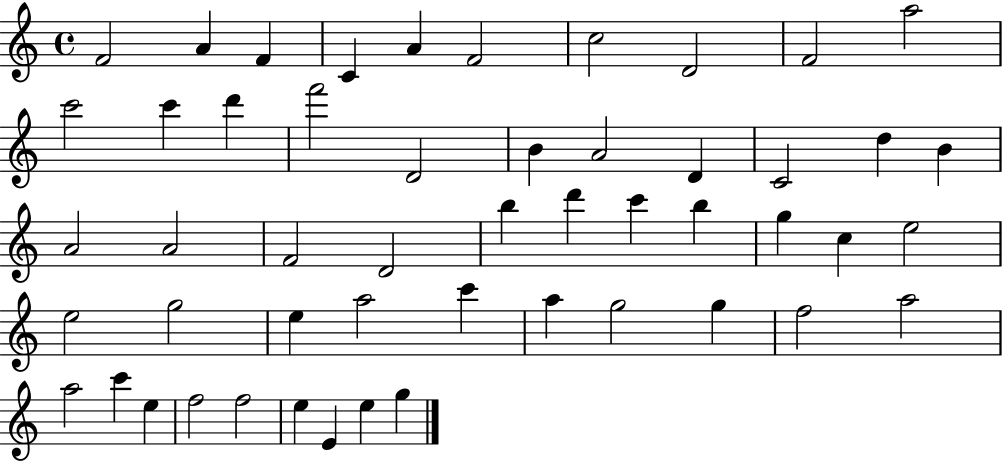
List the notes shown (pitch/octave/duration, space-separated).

F4/h A4/q F4/q C4/q A4/q F4/h C5/h D4/h F4/h A5/h C6/h C6/q D6/q F6/h D4/h B4/q A4/h D4/q C4/h D5/q B4/q A4/h A4/h F4/h D4/h B5/q D6/q C6/q B5/q G5/q C5/q E5/h E5/h G5/h E5/q A5/h C6/q A5/q G5/h G5/q F5/h A5/h A5/h C6/q E5/q F5/h F5/h E5/q E4/q E5/q G5/q